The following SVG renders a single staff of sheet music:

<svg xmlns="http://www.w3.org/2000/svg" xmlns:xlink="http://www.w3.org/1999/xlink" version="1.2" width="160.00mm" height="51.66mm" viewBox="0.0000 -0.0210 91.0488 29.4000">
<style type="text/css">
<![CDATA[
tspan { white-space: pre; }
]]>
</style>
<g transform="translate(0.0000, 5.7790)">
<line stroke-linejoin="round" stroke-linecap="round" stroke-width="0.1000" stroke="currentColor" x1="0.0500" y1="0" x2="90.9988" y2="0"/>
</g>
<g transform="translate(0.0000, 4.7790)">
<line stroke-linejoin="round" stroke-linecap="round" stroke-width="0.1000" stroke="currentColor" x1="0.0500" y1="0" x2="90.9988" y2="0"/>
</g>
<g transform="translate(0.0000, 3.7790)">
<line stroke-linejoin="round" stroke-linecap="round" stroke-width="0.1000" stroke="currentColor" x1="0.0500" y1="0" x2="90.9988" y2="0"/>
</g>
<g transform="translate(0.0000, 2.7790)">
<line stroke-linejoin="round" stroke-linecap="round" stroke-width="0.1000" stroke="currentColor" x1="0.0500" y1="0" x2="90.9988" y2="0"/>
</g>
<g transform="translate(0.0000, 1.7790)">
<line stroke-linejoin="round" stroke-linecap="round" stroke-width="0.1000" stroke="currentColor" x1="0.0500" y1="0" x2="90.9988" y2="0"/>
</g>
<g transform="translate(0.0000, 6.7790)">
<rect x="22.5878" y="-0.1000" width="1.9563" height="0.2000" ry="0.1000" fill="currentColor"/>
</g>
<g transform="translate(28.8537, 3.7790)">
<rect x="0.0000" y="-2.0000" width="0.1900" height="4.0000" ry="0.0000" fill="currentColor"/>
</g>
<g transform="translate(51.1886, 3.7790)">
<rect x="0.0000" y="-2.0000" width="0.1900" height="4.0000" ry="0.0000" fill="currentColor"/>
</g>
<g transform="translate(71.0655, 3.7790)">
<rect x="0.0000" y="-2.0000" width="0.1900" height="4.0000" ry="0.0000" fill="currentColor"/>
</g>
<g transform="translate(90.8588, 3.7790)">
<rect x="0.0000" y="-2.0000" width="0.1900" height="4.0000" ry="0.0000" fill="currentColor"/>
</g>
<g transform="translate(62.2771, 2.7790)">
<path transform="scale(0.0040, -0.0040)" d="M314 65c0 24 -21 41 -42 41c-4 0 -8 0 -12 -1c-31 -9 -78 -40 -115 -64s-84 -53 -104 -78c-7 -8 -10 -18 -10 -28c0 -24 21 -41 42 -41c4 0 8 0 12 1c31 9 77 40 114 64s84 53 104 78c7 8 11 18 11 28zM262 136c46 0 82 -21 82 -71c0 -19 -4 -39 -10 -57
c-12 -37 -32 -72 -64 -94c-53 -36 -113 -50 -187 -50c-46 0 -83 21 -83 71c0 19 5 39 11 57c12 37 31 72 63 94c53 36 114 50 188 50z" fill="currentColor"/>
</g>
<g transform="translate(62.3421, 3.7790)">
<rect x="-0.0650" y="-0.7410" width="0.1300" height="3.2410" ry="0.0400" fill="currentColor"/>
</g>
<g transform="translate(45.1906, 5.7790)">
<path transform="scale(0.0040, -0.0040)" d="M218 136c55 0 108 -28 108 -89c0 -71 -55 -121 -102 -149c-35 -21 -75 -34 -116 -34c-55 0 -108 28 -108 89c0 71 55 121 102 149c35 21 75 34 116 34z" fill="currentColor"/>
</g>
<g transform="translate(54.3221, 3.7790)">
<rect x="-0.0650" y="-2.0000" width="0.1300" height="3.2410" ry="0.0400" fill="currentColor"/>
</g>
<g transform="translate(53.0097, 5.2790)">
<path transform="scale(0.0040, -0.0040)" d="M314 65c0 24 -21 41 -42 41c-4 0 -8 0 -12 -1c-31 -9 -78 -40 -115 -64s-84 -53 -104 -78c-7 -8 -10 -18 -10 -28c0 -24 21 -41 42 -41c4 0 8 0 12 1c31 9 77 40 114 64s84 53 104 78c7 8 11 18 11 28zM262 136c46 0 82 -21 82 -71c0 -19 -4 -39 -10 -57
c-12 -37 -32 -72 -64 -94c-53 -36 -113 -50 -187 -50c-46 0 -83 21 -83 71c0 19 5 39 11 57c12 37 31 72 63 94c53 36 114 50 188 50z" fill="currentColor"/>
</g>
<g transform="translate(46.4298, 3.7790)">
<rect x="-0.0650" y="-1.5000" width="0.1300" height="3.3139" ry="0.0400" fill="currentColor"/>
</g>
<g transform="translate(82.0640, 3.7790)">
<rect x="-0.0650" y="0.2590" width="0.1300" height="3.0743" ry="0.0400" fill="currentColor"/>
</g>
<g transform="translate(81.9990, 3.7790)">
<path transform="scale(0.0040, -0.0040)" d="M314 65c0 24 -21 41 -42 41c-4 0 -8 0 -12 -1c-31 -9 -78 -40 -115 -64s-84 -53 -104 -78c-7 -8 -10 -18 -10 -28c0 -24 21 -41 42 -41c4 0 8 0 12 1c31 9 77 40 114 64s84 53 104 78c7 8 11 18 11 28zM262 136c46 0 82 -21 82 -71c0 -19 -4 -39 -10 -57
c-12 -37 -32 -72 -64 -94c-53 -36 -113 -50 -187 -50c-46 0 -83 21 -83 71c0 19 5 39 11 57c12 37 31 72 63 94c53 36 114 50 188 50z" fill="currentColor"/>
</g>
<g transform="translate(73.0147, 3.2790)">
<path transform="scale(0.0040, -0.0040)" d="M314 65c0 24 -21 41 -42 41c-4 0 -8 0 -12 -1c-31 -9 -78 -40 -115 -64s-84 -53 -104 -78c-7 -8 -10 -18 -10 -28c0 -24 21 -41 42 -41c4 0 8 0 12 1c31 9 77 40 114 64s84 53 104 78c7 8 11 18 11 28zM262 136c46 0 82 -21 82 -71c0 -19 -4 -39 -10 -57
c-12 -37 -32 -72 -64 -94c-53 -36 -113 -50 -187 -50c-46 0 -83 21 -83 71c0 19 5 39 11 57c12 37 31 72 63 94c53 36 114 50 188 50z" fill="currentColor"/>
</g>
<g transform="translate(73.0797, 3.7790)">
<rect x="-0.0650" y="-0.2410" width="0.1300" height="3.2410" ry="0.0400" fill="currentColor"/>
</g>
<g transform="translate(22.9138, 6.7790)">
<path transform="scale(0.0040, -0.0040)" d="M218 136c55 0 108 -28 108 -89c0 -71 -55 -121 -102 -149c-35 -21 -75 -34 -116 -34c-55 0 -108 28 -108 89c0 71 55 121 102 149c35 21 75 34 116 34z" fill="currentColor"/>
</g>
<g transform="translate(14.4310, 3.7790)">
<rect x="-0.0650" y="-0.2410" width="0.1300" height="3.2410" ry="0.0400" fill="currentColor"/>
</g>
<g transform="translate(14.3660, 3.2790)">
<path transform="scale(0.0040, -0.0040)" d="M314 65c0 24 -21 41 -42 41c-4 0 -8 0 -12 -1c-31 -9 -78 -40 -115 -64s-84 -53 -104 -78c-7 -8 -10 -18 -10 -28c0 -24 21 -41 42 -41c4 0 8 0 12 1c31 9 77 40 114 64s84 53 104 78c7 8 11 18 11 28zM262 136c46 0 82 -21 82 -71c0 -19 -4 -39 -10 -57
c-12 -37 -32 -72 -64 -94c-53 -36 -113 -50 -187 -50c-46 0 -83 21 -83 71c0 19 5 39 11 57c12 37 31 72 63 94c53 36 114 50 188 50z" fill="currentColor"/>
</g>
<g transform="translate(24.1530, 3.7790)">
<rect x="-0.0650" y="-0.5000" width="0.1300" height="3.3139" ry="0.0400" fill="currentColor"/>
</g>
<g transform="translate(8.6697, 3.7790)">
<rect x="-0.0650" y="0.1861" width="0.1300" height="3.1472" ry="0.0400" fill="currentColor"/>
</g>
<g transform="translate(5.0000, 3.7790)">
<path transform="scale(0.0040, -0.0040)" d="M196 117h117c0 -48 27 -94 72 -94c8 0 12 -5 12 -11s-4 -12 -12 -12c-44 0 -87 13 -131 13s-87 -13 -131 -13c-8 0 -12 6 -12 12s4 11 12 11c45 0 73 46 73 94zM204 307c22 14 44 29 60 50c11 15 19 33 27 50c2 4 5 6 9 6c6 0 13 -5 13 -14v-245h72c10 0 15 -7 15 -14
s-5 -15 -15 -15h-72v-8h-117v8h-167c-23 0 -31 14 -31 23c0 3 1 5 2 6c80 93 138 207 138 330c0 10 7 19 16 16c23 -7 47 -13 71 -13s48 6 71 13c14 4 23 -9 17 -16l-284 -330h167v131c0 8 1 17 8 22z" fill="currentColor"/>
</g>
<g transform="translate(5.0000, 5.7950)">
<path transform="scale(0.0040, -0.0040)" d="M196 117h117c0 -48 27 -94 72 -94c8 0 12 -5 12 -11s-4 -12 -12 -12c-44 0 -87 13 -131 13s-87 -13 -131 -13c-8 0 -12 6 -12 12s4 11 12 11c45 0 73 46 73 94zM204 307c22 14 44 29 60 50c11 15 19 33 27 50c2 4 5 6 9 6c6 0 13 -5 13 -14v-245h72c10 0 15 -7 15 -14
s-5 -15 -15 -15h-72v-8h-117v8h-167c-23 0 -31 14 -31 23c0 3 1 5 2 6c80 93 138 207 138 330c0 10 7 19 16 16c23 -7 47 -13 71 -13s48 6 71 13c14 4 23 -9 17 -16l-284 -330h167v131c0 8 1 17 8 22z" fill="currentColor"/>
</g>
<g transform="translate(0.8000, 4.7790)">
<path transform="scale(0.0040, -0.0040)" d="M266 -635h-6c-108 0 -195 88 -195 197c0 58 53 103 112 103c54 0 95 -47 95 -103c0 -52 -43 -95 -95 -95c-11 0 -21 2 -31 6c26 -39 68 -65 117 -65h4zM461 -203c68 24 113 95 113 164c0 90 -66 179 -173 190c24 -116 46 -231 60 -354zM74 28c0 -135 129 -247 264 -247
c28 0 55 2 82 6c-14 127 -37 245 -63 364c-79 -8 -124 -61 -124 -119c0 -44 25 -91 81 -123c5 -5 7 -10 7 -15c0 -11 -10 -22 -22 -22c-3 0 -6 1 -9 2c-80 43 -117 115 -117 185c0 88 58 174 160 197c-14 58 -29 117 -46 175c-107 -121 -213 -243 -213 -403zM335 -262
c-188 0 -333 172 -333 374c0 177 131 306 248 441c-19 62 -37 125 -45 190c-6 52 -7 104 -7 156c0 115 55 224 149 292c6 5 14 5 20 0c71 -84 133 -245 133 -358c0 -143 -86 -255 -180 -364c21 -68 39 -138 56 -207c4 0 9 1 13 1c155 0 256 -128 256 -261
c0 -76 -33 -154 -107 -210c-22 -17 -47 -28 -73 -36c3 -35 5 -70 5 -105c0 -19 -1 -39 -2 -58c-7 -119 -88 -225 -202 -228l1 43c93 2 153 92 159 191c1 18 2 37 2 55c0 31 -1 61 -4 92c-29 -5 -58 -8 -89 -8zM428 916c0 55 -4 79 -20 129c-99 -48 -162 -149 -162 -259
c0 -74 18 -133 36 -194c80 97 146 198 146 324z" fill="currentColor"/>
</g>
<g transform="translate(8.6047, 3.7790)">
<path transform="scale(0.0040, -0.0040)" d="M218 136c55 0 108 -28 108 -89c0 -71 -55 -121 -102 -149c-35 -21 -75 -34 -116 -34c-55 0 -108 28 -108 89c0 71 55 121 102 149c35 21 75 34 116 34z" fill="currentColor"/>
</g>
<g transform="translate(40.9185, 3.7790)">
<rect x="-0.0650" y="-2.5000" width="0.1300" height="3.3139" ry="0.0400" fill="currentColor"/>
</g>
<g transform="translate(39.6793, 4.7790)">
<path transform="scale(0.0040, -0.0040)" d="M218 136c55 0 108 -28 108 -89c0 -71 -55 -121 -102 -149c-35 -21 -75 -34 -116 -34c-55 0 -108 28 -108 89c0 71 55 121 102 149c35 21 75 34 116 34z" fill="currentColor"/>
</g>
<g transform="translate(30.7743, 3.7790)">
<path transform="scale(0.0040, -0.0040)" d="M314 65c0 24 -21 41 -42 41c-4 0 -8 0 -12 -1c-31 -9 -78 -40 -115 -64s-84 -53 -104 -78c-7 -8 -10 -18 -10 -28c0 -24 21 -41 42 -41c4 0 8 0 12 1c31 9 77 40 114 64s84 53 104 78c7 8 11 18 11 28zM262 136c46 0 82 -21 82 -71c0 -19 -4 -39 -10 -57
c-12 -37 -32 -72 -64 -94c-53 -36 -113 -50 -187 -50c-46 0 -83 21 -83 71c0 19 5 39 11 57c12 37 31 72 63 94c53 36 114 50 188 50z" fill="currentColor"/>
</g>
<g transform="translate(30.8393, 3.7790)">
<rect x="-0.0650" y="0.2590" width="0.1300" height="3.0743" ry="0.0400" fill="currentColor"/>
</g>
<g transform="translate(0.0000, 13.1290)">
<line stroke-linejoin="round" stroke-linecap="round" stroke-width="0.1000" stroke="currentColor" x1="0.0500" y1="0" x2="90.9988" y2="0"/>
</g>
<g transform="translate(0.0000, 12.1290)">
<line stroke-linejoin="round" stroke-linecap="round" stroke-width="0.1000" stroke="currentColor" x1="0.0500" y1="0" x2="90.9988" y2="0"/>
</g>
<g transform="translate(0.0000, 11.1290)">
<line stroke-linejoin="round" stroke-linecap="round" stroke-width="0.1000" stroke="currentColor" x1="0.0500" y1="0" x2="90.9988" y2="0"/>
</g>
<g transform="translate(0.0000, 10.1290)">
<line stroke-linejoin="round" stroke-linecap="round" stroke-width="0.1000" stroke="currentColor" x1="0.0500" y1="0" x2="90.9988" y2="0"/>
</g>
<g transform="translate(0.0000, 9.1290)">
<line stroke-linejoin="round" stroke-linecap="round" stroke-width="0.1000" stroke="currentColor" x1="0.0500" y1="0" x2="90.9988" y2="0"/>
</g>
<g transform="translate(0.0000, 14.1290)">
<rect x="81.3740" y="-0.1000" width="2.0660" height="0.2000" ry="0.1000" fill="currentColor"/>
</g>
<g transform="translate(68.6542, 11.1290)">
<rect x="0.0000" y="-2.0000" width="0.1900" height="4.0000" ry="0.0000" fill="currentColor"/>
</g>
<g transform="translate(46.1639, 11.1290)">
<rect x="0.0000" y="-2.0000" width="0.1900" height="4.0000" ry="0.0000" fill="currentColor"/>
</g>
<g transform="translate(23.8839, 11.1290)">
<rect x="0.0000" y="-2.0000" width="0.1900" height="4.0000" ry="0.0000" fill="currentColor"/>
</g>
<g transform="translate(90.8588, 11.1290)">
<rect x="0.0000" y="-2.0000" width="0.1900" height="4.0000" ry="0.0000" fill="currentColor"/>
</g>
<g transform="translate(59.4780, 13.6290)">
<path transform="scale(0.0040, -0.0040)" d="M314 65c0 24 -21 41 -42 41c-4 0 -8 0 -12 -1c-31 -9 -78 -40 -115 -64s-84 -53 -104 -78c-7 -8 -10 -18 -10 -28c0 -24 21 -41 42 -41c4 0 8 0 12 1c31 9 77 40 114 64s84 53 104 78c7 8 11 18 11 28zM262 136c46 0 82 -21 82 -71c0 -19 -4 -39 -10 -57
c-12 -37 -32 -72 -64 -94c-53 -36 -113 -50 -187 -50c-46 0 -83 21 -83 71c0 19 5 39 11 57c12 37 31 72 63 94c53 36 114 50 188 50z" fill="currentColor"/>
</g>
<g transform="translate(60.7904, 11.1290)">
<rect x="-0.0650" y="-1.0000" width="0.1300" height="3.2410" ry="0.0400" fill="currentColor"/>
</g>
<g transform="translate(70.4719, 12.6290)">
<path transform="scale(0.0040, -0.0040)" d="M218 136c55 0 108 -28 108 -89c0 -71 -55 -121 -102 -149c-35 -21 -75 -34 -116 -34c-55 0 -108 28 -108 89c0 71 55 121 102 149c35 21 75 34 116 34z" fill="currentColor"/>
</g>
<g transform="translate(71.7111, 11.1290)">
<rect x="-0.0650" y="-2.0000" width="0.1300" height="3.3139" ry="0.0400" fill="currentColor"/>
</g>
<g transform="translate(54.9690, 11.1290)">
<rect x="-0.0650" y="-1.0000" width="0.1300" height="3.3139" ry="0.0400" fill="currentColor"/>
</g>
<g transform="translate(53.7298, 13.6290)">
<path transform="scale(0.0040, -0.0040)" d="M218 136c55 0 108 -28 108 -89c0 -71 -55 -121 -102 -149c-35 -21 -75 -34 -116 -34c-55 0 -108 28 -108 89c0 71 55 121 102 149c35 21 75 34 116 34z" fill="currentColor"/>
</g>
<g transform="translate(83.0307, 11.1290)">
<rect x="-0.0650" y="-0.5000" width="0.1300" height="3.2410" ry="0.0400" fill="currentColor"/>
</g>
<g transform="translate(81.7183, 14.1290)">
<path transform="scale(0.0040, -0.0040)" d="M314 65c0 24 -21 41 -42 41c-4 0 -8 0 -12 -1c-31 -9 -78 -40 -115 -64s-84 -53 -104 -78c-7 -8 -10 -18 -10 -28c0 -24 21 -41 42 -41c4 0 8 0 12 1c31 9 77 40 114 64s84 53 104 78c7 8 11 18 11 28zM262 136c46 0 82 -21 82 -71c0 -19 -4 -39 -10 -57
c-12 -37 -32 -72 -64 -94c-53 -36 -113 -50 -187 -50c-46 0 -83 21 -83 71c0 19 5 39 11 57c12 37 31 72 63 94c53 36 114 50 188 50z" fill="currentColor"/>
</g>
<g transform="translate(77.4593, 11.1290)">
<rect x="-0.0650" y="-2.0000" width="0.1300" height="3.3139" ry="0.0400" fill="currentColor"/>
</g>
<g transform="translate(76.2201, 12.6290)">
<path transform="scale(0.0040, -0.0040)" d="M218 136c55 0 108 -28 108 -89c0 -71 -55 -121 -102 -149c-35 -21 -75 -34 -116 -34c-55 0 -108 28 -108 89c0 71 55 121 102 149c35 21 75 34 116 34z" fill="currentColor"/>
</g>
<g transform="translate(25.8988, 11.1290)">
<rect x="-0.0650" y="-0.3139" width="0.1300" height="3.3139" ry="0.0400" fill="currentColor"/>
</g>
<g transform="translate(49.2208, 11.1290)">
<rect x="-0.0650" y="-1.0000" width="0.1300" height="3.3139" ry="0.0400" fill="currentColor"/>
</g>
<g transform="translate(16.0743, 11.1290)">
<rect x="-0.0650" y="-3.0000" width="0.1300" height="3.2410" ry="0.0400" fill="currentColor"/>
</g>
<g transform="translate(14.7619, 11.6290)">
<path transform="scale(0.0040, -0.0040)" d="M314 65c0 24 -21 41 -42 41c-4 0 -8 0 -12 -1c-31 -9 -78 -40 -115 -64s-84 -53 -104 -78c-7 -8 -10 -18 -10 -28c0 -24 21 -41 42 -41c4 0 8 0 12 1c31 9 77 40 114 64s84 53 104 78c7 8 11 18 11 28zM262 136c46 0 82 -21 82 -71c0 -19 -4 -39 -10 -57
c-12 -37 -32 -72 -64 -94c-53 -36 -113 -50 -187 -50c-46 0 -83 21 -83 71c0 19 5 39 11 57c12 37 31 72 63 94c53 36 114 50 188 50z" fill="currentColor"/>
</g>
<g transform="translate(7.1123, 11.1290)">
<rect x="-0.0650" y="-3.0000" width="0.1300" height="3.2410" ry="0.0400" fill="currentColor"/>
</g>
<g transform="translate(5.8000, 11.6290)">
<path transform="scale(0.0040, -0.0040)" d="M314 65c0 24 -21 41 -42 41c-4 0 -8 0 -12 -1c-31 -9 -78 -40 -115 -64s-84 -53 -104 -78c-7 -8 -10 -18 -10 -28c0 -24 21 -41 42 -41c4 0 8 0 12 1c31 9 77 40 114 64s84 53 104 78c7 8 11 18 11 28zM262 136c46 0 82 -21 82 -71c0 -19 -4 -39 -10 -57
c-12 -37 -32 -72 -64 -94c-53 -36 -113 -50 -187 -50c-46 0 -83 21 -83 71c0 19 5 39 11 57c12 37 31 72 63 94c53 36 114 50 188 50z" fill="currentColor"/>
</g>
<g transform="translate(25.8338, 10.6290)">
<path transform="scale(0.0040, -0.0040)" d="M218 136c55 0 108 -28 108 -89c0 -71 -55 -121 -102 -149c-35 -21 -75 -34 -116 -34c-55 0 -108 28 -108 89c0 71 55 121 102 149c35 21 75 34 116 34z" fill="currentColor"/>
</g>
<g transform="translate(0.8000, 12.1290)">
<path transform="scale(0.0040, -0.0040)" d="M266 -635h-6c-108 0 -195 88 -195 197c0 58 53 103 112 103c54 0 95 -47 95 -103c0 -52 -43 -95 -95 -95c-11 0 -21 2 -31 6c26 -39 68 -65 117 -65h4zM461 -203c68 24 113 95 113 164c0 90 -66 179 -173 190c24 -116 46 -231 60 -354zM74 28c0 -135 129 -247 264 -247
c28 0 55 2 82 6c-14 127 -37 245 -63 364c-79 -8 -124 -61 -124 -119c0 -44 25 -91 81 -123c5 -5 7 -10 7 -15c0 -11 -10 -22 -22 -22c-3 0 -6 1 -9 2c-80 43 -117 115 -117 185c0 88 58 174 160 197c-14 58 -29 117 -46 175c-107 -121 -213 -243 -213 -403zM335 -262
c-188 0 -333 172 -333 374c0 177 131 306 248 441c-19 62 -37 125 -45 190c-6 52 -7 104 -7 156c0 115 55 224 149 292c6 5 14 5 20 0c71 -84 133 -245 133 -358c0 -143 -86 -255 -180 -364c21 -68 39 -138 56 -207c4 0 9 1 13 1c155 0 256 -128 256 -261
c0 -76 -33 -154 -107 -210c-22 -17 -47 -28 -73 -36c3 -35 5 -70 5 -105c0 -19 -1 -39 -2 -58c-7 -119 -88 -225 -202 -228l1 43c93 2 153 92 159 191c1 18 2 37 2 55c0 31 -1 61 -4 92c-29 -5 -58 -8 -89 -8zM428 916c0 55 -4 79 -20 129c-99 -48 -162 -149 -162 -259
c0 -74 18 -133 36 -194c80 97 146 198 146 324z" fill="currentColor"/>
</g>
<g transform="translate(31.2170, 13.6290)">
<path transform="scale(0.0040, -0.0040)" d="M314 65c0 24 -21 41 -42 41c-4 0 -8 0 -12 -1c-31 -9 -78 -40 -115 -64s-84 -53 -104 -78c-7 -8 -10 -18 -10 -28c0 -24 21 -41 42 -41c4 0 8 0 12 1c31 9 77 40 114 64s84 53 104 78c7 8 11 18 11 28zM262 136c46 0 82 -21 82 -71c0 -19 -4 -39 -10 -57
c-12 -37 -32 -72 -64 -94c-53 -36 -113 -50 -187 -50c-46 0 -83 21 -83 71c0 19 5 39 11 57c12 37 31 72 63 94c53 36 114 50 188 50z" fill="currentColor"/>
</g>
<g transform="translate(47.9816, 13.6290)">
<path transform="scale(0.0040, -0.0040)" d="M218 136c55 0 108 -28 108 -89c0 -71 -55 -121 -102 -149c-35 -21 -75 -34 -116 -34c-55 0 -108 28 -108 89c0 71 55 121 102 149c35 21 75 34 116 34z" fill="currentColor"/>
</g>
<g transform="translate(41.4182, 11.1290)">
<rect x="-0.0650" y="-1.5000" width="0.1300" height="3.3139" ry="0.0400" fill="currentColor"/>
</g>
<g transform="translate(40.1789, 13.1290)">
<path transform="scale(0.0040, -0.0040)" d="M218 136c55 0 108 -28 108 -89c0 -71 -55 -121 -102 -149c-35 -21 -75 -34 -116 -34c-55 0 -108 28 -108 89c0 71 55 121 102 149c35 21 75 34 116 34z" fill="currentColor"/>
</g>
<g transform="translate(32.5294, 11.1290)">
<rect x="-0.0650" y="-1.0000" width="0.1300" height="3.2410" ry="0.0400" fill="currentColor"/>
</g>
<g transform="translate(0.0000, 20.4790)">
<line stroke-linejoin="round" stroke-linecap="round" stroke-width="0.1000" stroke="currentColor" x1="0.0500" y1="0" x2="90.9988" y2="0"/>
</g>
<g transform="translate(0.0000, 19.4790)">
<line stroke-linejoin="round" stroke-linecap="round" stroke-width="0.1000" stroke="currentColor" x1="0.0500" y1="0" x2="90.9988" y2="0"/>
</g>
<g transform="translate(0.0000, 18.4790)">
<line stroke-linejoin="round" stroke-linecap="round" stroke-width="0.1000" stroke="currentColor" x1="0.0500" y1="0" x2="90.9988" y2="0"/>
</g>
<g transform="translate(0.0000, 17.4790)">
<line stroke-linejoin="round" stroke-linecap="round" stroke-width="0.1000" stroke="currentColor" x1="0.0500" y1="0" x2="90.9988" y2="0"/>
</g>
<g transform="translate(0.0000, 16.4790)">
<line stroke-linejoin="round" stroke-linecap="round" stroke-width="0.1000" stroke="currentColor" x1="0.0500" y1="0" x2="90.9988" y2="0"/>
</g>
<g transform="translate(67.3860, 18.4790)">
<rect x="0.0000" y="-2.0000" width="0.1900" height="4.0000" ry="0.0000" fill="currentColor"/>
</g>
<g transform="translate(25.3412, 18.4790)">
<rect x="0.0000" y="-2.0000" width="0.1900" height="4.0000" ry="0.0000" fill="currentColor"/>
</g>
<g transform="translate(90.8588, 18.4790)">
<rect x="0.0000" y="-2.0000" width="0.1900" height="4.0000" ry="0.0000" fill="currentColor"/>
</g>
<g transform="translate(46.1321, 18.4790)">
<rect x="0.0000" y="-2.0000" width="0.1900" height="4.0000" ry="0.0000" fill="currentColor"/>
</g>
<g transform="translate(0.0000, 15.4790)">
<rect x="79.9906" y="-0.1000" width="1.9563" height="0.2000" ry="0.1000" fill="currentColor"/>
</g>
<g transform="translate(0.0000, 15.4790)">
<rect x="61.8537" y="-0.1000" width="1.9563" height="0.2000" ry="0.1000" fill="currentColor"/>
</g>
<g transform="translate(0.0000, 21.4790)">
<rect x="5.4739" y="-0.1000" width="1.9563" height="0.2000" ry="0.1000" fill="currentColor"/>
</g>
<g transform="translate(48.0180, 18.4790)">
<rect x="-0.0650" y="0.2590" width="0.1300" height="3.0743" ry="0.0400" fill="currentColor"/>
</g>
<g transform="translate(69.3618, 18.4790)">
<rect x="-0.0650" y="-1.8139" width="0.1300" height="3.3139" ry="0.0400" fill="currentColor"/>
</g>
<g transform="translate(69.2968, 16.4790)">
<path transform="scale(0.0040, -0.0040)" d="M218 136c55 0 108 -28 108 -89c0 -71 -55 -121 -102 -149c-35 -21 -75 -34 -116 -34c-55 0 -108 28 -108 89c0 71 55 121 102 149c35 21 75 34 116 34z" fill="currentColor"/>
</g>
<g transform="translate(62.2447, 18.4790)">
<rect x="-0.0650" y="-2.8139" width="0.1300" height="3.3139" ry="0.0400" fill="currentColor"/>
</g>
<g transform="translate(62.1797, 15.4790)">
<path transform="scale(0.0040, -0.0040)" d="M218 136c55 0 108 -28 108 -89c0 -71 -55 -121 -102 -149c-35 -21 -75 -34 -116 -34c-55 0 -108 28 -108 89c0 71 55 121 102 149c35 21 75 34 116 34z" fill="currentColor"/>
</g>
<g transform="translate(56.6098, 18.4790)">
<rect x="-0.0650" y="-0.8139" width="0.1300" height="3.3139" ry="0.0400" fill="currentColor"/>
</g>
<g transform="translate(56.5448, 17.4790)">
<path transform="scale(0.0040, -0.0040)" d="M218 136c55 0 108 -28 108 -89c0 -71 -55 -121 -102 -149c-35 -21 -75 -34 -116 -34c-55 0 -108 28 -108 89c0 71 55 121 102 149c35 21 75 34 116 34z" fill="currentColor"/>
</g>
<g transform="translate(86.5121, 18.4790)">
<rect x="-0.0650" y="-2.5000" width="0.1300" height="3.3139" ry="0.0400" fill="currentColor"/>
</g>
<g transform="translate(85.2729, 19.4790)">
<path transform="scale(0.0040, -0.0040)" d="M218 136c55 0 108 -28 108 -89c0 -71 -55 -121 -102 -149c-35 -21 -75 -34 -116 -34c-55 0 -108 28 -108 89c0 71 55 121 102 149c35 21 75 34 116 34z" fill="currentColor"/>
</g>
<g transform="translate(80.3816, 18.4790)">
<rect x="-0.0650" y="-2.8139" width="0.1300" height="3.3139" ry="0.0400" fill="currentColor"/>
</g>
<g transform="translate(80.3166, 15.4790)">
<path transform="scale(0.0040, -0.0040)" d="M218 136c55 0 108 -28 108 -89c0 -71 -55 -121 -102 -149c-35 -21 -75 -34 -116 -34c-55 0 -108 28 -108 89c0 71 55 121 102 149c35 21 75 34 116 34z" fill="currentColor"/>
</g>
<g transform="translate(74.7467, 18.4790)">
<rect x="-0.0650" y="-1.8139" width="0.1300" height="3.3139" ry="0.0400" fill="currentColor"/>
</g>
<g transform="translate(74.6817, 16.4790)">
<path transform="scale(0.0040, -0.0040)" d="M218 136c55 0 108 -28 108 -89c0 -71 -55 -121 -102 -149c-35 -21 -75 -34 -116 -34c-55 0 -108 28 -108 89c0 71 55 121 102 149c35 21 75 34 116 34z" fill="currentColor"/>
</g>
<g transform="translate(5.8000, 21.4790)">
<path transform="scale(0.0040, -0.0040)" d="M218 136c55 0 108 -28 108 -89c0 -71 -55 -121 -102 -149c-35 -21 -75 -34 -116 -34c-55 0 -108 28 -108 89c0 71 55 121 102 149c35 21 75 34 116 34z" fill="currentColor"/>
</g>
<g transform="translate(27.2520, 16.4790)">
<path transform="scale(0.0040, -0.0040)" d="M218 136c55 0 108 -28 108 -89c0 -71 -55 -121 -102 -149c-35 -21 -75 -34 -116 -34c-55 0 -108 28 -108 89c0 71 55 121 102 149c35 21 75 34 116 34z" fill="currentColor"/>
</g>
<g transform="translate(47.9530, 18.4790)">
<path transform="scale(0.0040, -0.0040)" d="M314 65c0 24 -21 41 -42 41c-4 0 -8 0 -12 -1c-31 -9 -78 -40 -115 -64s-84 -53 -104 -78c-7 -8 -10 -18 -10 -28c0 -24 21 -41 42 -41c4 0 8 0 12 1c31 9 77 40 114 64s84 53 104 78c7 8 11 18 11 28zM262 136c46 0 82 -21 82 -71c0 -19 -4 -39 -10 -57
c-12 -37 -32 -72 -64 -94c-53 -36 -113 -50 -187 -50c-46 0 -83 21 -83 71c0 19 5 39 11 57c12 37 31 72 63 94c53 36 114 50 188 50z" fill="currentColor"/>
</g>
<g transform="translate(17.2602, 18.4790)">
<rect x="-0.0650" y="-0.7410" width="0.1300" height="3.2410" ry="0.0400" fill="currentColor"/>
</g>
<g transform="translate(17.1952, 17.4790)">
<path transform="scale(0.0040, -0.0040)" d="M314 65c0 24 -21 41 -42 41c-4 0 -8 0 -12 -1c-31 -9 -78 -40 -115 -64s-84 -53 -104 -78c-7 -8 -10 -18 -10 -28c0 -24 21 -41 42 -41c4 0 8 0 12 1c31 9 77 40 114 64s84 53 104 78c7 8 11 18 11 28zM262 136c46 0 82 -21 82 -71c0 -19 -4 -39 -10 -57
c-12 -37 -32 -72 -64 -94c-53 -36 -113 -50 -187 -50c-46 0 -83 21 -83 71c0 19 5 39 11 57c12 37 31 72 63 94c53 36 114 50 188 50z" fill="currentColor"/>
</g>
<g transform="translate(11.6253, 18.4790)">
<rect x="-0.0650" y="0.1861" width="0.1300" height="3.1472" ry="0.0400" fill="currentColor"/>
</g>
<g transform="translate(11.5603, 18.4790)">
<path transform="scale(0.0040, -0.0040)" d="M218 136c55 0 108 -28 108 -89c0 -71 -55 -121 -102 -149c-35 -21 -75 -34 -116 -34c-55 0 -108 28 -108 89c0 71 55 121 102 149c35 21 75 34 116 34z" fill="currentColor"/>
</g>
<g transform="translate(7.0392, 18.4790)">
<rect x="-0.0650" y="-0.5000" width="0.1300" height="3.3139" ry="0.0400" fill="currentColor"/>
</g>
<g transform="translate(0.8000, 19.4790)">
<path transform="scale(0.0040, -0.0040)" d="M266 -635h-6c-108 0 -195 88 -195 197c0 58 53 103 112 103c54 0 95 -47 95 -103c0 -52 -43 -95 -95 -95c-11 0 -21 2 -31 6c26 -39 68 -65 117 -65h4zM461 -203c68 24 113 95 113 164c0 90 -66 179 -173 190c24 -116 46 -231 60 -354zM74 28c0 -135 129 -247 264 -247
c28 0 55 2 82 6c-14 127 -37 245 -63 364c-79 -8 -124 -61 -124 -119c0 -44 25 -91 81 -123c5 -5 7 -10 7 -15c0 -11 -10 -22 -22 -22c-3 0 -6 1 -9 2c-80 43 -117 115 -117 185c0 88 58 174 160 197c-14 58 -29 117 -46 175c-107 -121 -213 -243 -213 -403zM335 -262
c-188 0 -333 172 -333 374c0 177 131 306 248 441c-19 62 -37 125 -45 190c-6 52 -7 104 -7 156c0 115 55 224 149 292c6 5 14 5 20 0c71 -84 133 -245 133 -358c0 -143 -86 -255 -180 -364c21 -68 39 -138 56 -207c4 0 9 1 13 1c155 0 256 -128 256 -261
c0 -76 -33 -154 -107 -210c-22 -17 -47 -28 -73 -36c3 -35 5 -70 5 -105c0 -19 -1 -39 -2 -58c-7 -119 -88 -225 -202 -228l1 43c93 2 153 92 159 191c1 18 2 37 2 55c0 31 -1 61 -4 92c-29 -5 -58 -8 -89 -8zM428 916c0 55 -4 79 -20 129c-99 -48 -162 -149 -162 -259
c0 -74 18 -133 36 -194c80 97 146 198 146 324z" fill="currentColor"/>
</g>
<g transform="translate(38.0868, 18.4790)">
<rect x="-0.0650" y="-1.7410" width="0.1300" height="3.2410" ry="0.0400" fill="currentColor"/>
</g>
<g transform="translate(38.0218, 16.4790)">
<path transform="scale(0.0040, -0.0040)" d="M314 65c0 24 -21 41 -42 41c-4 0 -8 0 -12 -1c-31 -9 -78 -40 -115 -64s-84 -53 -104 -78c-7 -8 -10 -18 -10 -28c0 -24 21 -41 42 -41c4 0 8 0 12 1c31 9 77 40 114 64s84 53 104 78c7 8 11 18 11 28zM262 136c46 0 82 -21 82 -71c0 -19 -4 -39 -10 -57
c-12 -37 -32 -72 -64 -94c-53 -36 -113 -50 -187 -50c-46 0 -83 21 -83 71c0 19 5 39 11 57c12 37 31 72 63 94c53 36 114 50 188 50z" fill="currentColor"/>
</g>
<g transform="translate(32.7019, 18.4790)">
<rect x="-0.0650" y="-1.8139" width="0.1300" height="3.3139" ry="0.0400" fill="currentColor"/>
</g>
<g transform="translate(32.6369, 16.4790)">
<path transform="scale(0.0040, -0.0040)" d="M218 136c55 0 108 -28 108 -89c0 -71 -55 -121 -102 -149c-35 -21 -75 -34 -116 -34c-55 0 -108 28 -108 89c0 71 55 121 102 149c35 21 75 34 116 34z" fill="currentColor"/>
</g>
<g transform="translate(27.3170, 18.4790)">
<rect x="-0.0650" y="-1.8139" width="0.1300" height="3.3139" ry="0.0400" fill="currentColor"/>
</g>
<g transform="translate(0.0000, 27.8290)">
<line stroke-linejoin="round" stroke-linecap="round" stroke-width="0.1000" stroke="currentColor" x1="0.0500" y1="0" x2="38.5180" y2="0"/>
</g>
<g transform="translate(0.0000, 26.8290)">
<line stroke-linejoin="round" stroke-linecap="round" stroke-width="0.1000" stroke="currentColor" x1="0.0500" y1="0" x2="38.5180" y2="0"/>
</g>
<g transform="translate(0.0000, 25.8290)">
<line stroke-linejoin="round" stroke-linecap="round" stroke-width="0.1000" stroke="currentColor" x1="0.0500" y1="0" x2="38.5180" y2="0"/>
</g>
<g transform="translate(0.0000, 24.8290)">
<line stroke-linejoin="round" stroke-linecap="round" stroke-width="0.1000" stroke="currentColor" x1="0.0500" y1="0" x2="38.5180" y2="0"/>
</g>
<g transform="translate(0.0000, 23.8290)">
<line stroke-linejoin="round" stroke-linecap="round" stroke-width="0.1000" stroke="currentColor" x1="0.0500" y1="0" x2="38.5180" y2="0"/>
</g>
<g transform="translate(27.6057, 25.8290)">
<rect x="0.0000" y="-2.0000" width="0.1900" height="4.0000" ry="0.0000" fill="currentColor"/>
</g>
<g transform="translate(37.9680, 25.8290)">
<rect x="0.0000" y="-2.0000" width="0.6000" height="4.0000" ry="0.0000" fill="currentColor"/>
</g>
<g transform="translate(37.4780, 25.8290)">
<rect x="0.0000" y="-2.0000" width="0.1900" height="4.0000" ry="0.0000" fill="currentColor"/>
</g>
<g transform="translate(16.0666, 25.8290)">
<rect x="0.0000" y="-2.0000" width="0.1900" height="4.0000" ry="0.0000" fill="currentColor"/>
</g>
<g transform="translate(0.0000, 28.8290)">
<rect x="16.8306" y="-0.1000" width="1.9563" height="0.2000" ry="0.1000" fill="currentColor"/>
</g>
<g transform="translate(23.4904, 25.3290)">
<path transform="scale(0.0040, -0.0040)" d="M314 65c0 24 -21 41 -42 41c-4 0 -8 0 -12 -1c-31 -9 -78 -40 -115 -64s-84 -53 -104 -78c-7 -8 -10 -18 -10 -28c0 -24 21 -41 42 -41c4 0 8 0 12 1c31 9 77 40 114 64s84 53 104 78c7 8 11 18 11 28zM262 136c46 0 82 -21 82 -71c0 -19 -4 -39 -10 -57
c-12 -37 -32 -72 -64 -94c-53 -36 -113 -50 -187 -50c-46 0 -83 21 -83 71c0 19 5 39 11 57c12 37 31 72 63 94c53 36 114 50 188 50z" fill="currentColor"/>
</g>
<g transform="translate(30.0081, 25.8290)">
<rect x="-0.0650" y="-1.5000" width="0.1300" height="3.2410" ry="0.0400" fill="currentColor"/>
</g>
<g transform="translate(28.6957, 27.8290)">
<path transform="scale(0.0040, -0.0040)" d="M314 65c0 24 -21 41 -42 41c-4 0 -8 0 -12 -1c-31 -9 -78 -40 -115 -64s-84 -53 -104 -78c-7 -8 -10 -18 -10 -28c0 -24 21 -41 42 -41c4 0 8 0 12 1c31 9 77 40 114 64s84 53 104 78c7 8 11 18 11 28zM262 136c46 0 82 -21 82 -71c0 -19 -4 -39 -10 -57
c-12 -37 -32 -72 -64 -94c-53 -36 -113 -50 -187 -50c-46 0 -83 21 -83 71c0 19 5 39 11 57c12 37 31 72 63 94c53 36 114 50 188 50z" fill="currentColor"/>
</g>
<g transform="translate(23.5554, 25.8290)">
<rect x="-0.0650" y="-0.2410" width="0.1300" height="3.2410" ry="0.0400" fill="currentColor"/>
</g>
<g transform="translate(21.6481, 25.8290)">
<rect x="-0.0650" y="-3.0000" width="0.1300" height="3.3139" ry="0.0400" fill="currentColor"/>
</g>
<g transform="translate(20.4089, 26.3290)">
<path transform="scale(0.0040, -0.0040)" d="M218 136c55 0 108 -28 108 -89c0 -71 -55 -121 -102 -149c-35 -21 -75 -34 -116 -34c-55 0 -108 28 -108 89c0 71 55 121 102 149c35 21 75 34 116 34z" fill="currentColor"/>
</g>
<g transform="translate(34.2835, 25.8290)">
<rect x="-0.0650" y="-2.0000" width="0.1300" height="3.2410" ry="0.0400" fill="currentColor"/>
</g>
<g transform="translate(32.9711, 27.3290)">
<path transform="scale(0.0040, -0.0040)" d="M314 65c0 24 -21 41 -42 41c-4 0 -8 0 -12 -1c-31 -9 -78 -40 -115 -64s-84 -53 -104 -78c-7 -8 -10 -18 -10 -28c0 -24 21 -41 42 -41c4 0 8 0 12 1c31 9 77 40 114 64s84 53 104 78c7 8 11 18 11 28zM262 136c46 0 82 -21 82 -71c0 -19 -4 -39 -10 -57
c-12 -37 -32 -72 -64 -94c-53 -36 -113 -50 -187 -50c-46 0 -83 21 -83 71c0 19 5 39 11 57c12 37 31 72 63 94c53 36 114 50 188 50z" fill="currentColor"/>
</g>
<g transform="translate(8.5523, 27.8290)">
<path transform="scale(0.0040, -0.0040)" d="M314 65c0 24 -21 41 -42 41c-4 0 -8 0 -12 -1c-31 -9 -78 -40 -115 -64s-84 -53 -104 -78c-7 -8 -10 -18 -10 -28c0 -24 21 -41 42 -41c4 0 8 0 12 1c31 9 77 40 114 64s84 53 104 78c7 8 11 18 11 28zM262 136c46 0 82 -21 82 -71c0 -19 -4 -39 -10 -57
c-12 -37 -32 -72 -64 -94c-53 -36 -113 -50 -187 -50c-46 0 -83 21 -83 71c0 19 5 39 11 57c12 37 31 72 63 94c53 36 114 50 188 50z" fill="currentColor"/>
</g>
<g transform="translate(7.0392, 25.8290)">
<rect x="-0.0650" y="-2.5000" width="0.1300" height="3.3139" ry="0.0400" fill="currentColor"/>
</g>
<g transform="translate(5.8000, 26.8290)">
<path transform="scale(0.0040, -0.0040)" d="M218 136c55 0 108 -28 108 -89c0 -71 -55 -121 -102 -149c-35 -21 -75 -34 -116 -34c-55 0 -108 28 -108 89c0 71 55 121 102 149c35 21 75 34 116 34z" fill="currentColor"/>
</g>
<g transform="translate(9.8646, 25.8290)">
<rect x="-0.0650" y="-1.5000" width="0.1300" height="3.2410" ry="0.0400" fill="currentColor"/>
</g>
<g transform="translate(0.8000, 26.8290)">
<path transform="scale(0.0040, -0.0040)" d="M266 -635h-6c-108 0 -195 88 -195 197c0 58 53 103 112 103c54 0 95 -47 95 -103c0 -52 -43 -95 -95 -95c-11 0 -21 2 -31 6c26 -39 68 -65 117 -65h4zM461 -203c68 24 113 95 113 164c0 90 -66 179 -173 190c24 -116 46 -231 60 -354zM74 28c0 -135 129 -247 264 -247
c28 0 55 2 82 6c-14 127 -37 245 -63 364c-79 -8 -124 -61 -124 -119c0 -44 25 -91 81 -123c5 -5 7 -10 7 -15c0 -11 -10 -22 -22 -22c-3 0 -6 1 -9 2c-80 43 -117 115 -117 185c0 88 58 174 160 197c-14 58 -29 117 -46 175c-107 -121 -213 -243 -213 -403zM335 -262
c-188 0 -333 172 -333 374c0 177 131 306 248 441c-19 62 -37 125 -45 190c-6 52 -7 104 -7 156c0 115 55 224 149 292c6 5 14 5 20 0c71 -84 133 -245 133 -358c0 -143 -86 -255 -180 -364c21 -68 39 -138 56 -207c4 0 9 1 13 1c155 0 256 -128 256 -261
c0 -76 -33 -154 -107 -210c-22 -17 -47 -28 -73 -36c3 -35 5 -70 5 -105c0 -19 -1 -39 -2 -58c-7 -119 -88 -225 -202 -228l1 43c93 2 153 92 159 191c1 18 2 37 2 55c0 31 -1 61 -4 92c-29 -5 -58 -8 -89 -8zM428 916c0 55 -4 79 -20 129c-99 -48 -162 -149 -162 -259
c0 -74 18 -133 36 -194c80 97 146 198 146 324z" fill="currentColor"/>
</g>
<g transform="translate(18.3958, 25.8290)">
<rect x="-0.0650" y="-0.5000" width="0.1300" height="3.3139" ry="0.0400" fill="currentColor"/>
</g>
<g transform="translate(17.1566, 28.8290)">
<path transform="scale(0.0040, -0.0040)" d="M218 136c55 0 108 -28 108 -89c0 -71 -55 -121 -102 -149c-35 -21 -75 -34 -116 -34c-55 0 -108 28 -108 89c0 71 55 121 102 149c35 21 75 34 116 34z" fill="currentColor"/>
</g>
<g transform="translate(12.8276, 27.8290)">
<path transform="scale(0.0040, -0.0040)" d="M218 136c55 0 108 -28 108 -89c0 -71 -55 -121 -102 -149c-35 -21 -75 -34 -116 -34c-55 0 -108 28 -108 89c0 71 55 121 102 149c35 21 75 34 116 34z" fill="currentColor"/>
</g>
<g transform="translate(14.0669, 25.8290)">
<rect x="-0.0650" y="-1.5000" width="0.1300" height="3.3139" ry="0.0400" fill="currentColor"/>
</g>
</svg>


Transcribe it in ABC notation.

X:1
T:
M:4/4
L:1/8
K:C
B2 c4 C2 | B4 G2 E2 | F4 d4 | c4 B4 |
A4 A4 | c2 D4 E2 | D2 D2 D4 | F2 F2 C4 |
C2 B2 d4 | f2 f2 f4 | B4 d2 a2 | f2 f2 a2 G2 |
G2 E4 E2 | C2 A2 c4 | E4 F4 |]